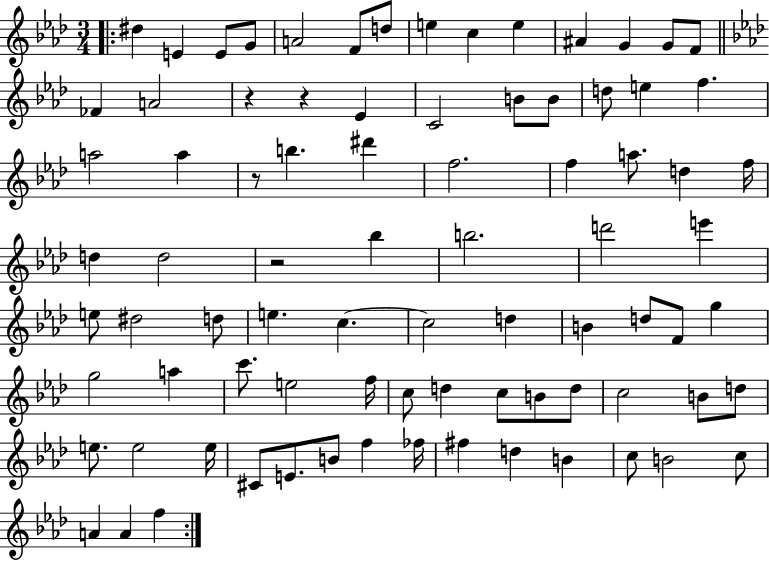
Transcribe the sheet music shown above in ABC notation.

X:1
T:
M:3/4
L:1/8
K:Ab
|: ^d2 =E2 =E G | =A4 F =d | =e2 c2 =e2 | ^A2 G2 G F ||
K:Fm
_F2 =A4 | z2 z2 E2 | C4 =B =B | =d =e2 f3 |
=a4 =a2 | z =b3 ^d'2 | f6 | f2 =a3/2 =d2 f/2 |
=d2 =d4 | z4 b2 | =b6 | =d'4 =e'2 |
=e ^d4 =d | =e3 c3- | c4 =d2 | =B2 =d F g2 |
g4 =a2 | c'3/2 =e4 f/2 | c =d2 c =B =d | c4 =B =d |
=e3/2 =e4 =e/2 | ^C =E3/2 =B f2 _f/2 | ^f2 =d2 =B2 | c =B4 c |
=A2 =A2 f2 :|